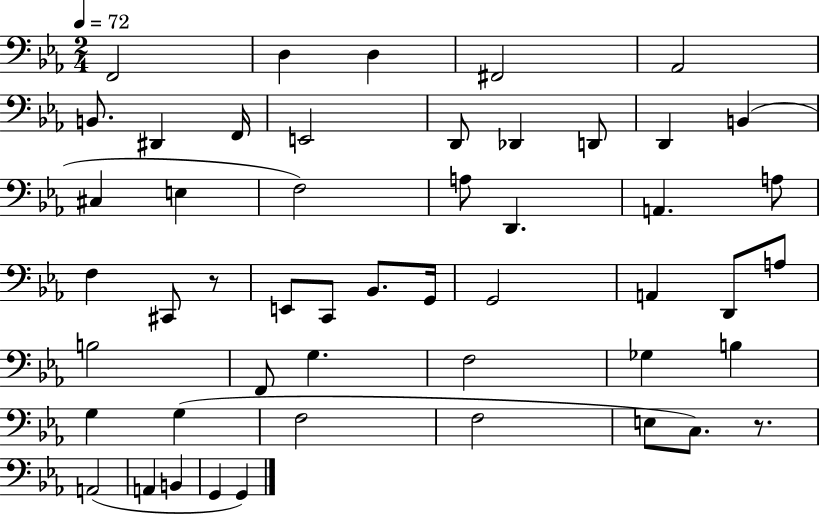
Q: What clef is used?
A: bass